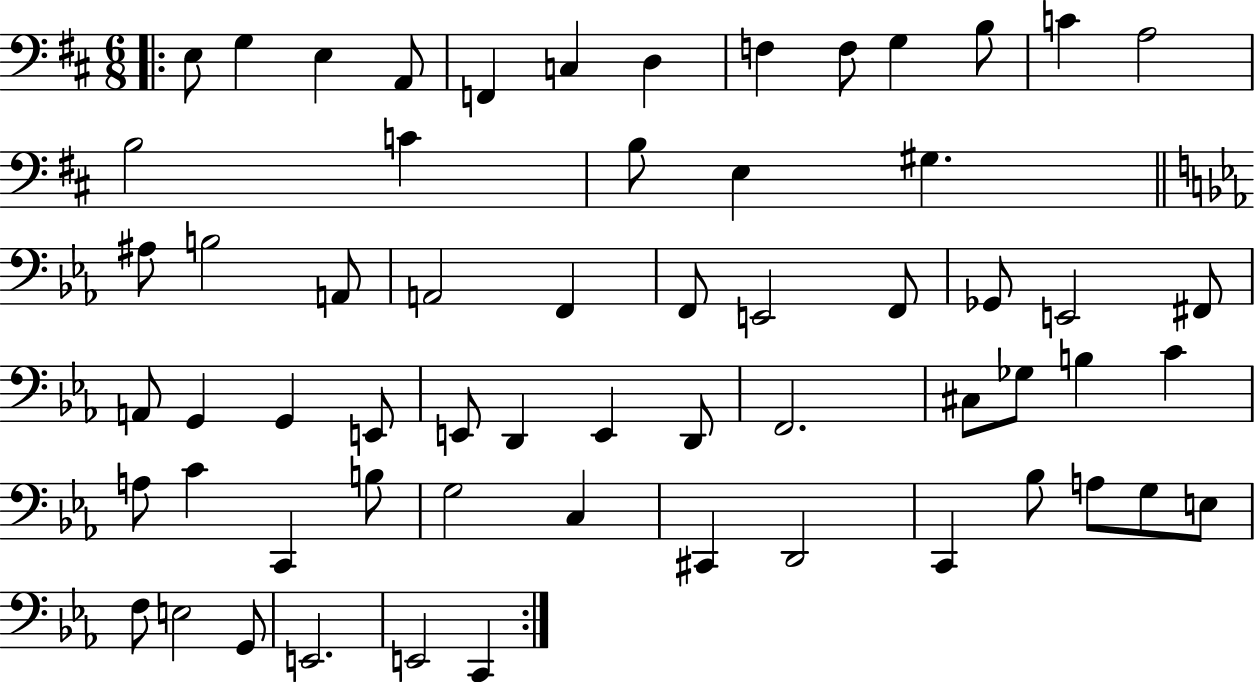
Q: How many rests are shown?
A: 0